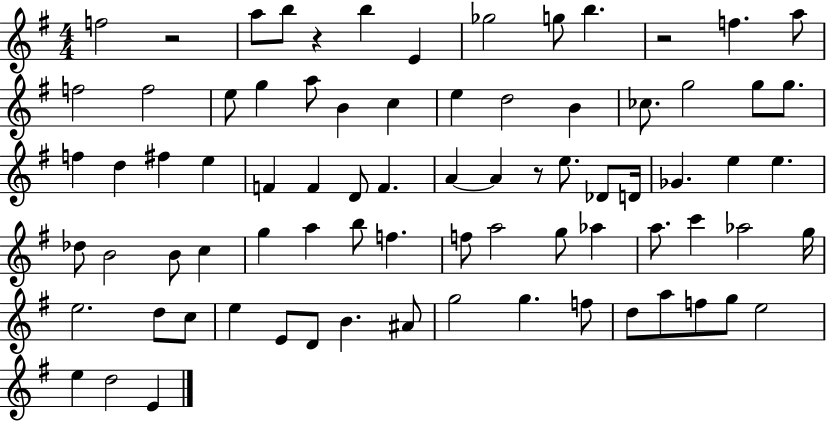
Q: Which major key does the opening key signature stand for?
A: G major